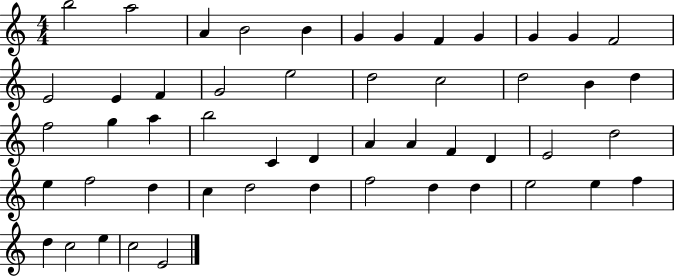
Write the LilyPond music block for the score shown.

{
  \clef treble
  \numericTimeSignature
  \time 4/4
  \key c \major
  b''2 a''2 | a'4 b'2 b'4 | g'4 g'4 f'4 g'4 | g'4 g'4 f'2 | \break e'2 e'4 f'4 | g'2 e''2 | d''2 c''2 | d''2 b'4 d''4 | \break f''2 g''4 a''4 | b''2 c'4 d'4 | a'4 a'4 f'4 d'4 | e'2 d''2 | \break e''4 f''2 d''4 | c''4 d''2 d''4 | f''2 d''4 d''4 | e''2 e''4 f''4 | \break d''4 c''2 e''4 | c''2 e'2 | \bar "|."
}